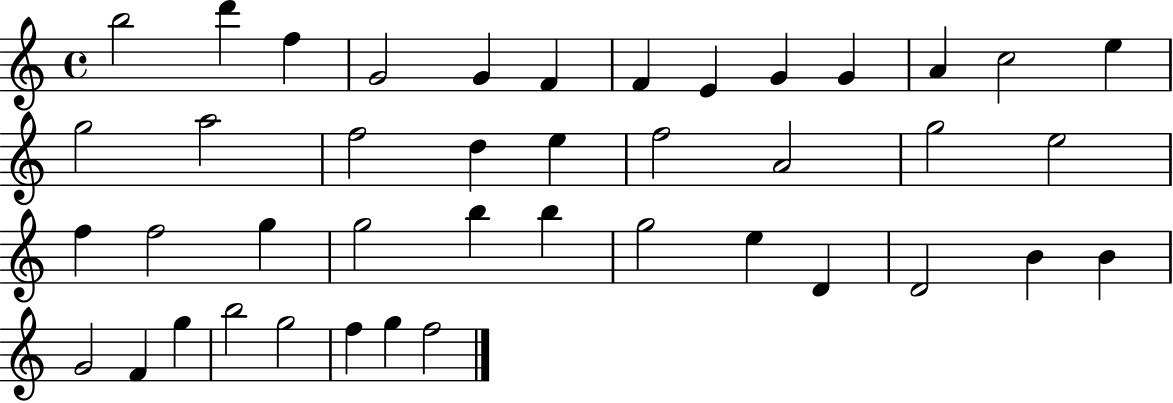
B5/h D6/q F5/q G4/h G4/q F4/q F4/q E4/q G4/q G4/q A4/q C5/h E5/q G5/h A5/h F5/h D5/q E5/q F5/h A4/h G5/h E5/h F5/q F5/h G5/q G5/h B5/q B5/q G5/h E5/q D4/q D4/h B4/q B4/q G4/h F4/q G5/q B5/h G5/h F5/q G5/q F5/h